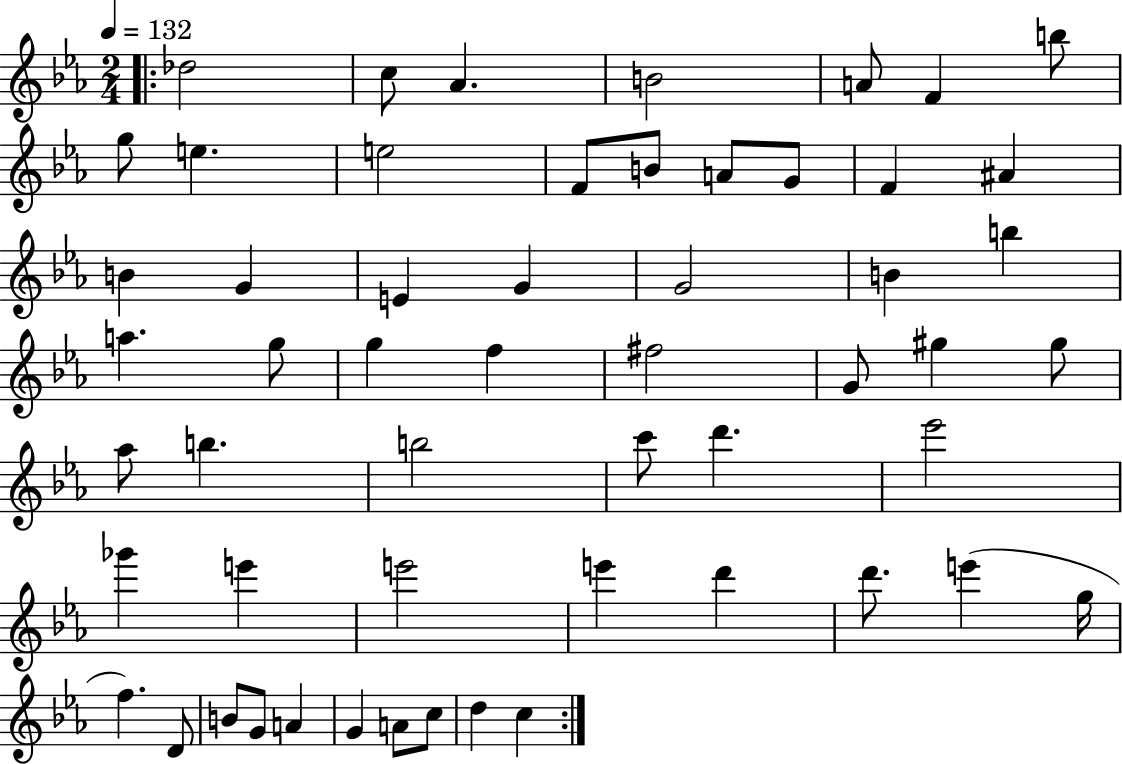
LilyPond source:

{
  \clef treble
  \numericTimeSignature
  \time 2/4
  \key ees \major
  \tempo 4 = 132
  \repeat volta 2 { \bar ".|:" des''2 | c''8 aes'4. | b'2 | a'8 f'4 b''8 | \break g''8 e''4. | e''2 | f'8 b'8 a'8 g'8 | f'4 ais'4 | \break b'4 g'4 | e'4 g'4 | g'2 | b'4 b''4 | \break a''4. g''8 | g''4 f''4 | fis''2 | g'8 gis''4 gis''8 | \break aes''8 b''4. | b''2 | c'''8 d'''4. | ees'''2 | \break ges'''4 e'''4 | e'''2 | e'''4 d'''4 | d'''8. e'''4( g''16 | \break f''4.) d'8 | b'8 g'8 a'4 | g'4 a'8 c''8 | d''4 c''4 | \break }
}